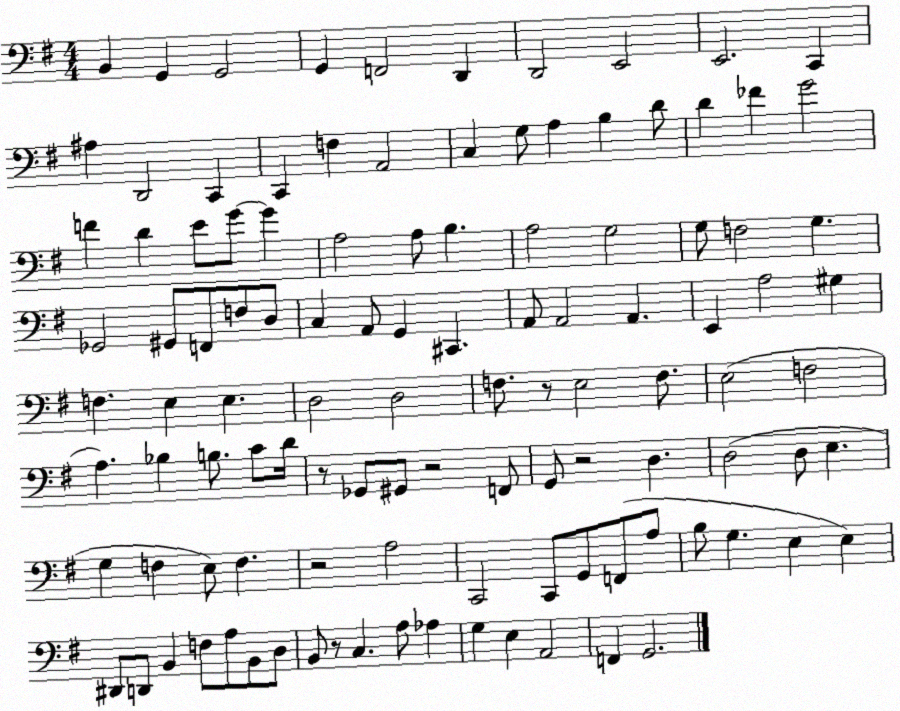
X:1
T:
M:4/4
L:1/8
K:G clef=bass
B,,2 G,,2 G,,4 | G,,2 =F,,4 D,,2 | D,,4 E,,4 | E,,6 C,,2 |
^A,2 D,,4 C,,2 | C,,2 =F,2 A,,4 | C,2 G, A,2 B,2 D | D2 _F2 G4 |
=F2 D2 E G- G2 | A,4 A, B,3 | A,4 G,4 | G, =F,4 G,3 |
_G,,4 ^G,, =F,, =F, D, | C,2 A,, G,,2 ^C,,3 | A,, A,,4 A,,3 | E,,2 A,4 ^G,2 |
=F,3 E,2 E,3 | D,4 D,4 | =F,3/2 z E,4 =F,3/2 | (E,4 =F,4 |
A,3) _B,2 =B,3/2 C D/2 | z _G,, ^G,, z4 =F,, | G,, z4 D,3 | (D,4 D, E,3 |
G,2 =F,2 E,) =F,3 | z4 A,4 | C,,4 C,, G,, (=F,, A, | B, G,3 E,2 E,2) |
^D,, =D,, B,,2 =F, A, B,, =D, | B,, z C,3 A, _A,2 | G,2 E,2 A,,4 | =F,,2 G,,6 |]